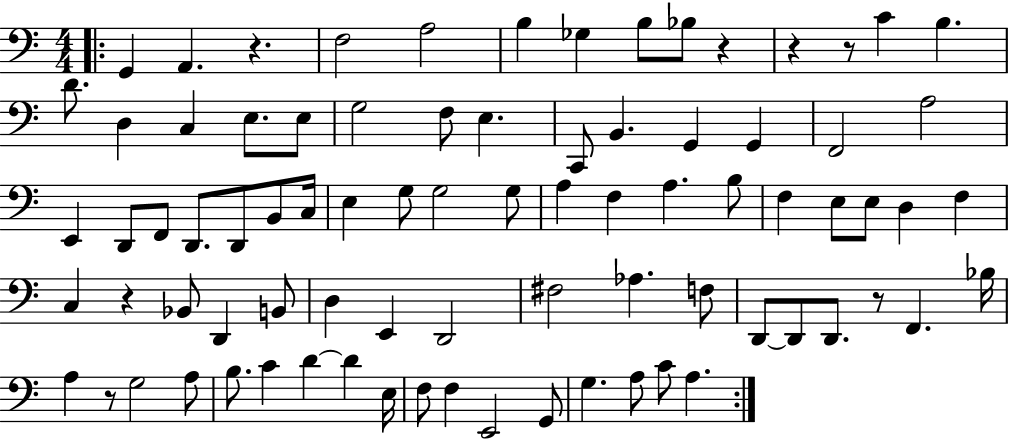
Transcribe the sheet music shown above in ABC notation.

X:1
T:
M:4/4
L:1/8
K:C clef=bass
|: G,,2 A,,3 z3 | F,4 A,4 | B,2 _G,2 B, _B, z2 | z2 z C2 B,3 |
D3/2 D,2 C,2 E,3/2 E, | G,4 F, E,3 | C,, B,,3 G,,2 G,,2 | F,,4 A,4 |
E,,2 D,, F,, D,,3/2 D,, B,, C,/2 | E,2 G, G,4 G, | A,2 F,2 A,3 B, | F,2 E, E, D,2 F,2 |
C,2 z2 _B,, D,,2 =B,, | D,2 E,,2 D,,4 | ^F,4 _A,3 =F, | D,,- D,, D,,3/2 z F,,3 _B,/2 |
A,2 z G,4 A, | B,3/2 C2 D2- D2 E,/2 | F, F,2 E,,4 G,, | G,3 A, C A,3 :|